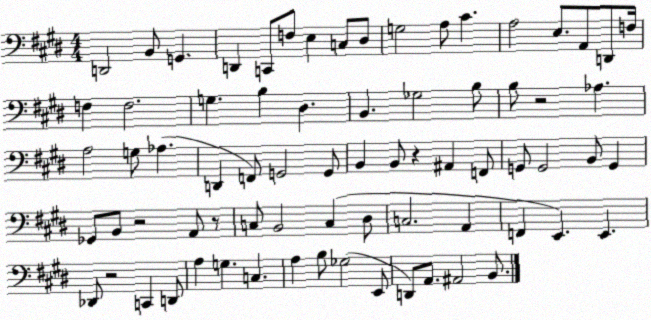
X:1
T:
M:4/4
L:1/8
K:E clef=bass
=D,,4 B,, =G,,3 | =D,,2 =C,, =F, E,2 =C, ^D, | =G,4 A, C3 | A,4 E,3/2 A,, =D,, =F,/2 |
=F,2 =F,6 | =G,3 B,2 D,3 | B,,3 _G,4 B, | B, z4 _A,3 |
A,4 =G, (_A,3 | =D,,2 =F,,) =G,,4 =G,, | B,,2 B,, z2 ^A,,2 =F,, | =G,, =G,,4 B,, =G,,2 |
_G,, B,, z4 A,, z | =C, B,,4 (=C,2 D, | =C,6 A,,2 | =F,,2 E,,3) E,,3 |
_D,, z4 =C,,2 =D,, | A,2 =G,3 =C,3 | A,2 B, (_G,4 E,, | =D,,) A,,3/2 ^A,,4 B,,3/2 |]